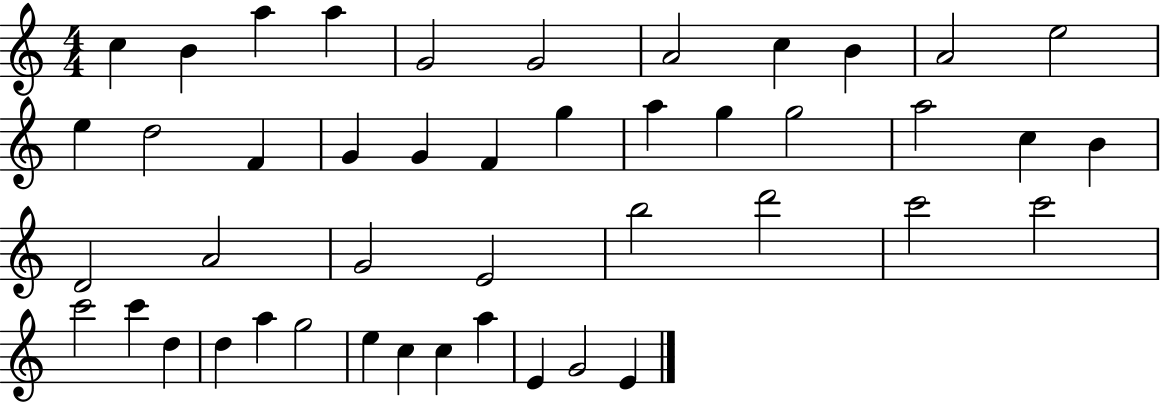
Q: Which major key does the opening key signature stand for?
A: C major